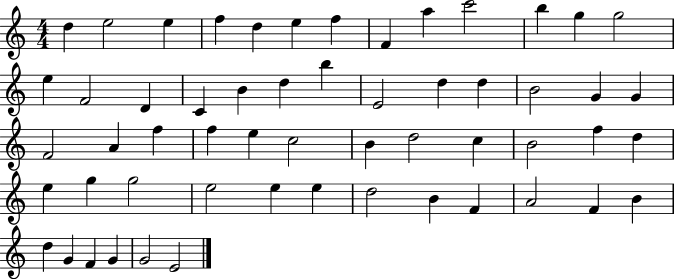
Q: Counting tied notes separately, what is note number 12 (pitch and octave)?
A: G5